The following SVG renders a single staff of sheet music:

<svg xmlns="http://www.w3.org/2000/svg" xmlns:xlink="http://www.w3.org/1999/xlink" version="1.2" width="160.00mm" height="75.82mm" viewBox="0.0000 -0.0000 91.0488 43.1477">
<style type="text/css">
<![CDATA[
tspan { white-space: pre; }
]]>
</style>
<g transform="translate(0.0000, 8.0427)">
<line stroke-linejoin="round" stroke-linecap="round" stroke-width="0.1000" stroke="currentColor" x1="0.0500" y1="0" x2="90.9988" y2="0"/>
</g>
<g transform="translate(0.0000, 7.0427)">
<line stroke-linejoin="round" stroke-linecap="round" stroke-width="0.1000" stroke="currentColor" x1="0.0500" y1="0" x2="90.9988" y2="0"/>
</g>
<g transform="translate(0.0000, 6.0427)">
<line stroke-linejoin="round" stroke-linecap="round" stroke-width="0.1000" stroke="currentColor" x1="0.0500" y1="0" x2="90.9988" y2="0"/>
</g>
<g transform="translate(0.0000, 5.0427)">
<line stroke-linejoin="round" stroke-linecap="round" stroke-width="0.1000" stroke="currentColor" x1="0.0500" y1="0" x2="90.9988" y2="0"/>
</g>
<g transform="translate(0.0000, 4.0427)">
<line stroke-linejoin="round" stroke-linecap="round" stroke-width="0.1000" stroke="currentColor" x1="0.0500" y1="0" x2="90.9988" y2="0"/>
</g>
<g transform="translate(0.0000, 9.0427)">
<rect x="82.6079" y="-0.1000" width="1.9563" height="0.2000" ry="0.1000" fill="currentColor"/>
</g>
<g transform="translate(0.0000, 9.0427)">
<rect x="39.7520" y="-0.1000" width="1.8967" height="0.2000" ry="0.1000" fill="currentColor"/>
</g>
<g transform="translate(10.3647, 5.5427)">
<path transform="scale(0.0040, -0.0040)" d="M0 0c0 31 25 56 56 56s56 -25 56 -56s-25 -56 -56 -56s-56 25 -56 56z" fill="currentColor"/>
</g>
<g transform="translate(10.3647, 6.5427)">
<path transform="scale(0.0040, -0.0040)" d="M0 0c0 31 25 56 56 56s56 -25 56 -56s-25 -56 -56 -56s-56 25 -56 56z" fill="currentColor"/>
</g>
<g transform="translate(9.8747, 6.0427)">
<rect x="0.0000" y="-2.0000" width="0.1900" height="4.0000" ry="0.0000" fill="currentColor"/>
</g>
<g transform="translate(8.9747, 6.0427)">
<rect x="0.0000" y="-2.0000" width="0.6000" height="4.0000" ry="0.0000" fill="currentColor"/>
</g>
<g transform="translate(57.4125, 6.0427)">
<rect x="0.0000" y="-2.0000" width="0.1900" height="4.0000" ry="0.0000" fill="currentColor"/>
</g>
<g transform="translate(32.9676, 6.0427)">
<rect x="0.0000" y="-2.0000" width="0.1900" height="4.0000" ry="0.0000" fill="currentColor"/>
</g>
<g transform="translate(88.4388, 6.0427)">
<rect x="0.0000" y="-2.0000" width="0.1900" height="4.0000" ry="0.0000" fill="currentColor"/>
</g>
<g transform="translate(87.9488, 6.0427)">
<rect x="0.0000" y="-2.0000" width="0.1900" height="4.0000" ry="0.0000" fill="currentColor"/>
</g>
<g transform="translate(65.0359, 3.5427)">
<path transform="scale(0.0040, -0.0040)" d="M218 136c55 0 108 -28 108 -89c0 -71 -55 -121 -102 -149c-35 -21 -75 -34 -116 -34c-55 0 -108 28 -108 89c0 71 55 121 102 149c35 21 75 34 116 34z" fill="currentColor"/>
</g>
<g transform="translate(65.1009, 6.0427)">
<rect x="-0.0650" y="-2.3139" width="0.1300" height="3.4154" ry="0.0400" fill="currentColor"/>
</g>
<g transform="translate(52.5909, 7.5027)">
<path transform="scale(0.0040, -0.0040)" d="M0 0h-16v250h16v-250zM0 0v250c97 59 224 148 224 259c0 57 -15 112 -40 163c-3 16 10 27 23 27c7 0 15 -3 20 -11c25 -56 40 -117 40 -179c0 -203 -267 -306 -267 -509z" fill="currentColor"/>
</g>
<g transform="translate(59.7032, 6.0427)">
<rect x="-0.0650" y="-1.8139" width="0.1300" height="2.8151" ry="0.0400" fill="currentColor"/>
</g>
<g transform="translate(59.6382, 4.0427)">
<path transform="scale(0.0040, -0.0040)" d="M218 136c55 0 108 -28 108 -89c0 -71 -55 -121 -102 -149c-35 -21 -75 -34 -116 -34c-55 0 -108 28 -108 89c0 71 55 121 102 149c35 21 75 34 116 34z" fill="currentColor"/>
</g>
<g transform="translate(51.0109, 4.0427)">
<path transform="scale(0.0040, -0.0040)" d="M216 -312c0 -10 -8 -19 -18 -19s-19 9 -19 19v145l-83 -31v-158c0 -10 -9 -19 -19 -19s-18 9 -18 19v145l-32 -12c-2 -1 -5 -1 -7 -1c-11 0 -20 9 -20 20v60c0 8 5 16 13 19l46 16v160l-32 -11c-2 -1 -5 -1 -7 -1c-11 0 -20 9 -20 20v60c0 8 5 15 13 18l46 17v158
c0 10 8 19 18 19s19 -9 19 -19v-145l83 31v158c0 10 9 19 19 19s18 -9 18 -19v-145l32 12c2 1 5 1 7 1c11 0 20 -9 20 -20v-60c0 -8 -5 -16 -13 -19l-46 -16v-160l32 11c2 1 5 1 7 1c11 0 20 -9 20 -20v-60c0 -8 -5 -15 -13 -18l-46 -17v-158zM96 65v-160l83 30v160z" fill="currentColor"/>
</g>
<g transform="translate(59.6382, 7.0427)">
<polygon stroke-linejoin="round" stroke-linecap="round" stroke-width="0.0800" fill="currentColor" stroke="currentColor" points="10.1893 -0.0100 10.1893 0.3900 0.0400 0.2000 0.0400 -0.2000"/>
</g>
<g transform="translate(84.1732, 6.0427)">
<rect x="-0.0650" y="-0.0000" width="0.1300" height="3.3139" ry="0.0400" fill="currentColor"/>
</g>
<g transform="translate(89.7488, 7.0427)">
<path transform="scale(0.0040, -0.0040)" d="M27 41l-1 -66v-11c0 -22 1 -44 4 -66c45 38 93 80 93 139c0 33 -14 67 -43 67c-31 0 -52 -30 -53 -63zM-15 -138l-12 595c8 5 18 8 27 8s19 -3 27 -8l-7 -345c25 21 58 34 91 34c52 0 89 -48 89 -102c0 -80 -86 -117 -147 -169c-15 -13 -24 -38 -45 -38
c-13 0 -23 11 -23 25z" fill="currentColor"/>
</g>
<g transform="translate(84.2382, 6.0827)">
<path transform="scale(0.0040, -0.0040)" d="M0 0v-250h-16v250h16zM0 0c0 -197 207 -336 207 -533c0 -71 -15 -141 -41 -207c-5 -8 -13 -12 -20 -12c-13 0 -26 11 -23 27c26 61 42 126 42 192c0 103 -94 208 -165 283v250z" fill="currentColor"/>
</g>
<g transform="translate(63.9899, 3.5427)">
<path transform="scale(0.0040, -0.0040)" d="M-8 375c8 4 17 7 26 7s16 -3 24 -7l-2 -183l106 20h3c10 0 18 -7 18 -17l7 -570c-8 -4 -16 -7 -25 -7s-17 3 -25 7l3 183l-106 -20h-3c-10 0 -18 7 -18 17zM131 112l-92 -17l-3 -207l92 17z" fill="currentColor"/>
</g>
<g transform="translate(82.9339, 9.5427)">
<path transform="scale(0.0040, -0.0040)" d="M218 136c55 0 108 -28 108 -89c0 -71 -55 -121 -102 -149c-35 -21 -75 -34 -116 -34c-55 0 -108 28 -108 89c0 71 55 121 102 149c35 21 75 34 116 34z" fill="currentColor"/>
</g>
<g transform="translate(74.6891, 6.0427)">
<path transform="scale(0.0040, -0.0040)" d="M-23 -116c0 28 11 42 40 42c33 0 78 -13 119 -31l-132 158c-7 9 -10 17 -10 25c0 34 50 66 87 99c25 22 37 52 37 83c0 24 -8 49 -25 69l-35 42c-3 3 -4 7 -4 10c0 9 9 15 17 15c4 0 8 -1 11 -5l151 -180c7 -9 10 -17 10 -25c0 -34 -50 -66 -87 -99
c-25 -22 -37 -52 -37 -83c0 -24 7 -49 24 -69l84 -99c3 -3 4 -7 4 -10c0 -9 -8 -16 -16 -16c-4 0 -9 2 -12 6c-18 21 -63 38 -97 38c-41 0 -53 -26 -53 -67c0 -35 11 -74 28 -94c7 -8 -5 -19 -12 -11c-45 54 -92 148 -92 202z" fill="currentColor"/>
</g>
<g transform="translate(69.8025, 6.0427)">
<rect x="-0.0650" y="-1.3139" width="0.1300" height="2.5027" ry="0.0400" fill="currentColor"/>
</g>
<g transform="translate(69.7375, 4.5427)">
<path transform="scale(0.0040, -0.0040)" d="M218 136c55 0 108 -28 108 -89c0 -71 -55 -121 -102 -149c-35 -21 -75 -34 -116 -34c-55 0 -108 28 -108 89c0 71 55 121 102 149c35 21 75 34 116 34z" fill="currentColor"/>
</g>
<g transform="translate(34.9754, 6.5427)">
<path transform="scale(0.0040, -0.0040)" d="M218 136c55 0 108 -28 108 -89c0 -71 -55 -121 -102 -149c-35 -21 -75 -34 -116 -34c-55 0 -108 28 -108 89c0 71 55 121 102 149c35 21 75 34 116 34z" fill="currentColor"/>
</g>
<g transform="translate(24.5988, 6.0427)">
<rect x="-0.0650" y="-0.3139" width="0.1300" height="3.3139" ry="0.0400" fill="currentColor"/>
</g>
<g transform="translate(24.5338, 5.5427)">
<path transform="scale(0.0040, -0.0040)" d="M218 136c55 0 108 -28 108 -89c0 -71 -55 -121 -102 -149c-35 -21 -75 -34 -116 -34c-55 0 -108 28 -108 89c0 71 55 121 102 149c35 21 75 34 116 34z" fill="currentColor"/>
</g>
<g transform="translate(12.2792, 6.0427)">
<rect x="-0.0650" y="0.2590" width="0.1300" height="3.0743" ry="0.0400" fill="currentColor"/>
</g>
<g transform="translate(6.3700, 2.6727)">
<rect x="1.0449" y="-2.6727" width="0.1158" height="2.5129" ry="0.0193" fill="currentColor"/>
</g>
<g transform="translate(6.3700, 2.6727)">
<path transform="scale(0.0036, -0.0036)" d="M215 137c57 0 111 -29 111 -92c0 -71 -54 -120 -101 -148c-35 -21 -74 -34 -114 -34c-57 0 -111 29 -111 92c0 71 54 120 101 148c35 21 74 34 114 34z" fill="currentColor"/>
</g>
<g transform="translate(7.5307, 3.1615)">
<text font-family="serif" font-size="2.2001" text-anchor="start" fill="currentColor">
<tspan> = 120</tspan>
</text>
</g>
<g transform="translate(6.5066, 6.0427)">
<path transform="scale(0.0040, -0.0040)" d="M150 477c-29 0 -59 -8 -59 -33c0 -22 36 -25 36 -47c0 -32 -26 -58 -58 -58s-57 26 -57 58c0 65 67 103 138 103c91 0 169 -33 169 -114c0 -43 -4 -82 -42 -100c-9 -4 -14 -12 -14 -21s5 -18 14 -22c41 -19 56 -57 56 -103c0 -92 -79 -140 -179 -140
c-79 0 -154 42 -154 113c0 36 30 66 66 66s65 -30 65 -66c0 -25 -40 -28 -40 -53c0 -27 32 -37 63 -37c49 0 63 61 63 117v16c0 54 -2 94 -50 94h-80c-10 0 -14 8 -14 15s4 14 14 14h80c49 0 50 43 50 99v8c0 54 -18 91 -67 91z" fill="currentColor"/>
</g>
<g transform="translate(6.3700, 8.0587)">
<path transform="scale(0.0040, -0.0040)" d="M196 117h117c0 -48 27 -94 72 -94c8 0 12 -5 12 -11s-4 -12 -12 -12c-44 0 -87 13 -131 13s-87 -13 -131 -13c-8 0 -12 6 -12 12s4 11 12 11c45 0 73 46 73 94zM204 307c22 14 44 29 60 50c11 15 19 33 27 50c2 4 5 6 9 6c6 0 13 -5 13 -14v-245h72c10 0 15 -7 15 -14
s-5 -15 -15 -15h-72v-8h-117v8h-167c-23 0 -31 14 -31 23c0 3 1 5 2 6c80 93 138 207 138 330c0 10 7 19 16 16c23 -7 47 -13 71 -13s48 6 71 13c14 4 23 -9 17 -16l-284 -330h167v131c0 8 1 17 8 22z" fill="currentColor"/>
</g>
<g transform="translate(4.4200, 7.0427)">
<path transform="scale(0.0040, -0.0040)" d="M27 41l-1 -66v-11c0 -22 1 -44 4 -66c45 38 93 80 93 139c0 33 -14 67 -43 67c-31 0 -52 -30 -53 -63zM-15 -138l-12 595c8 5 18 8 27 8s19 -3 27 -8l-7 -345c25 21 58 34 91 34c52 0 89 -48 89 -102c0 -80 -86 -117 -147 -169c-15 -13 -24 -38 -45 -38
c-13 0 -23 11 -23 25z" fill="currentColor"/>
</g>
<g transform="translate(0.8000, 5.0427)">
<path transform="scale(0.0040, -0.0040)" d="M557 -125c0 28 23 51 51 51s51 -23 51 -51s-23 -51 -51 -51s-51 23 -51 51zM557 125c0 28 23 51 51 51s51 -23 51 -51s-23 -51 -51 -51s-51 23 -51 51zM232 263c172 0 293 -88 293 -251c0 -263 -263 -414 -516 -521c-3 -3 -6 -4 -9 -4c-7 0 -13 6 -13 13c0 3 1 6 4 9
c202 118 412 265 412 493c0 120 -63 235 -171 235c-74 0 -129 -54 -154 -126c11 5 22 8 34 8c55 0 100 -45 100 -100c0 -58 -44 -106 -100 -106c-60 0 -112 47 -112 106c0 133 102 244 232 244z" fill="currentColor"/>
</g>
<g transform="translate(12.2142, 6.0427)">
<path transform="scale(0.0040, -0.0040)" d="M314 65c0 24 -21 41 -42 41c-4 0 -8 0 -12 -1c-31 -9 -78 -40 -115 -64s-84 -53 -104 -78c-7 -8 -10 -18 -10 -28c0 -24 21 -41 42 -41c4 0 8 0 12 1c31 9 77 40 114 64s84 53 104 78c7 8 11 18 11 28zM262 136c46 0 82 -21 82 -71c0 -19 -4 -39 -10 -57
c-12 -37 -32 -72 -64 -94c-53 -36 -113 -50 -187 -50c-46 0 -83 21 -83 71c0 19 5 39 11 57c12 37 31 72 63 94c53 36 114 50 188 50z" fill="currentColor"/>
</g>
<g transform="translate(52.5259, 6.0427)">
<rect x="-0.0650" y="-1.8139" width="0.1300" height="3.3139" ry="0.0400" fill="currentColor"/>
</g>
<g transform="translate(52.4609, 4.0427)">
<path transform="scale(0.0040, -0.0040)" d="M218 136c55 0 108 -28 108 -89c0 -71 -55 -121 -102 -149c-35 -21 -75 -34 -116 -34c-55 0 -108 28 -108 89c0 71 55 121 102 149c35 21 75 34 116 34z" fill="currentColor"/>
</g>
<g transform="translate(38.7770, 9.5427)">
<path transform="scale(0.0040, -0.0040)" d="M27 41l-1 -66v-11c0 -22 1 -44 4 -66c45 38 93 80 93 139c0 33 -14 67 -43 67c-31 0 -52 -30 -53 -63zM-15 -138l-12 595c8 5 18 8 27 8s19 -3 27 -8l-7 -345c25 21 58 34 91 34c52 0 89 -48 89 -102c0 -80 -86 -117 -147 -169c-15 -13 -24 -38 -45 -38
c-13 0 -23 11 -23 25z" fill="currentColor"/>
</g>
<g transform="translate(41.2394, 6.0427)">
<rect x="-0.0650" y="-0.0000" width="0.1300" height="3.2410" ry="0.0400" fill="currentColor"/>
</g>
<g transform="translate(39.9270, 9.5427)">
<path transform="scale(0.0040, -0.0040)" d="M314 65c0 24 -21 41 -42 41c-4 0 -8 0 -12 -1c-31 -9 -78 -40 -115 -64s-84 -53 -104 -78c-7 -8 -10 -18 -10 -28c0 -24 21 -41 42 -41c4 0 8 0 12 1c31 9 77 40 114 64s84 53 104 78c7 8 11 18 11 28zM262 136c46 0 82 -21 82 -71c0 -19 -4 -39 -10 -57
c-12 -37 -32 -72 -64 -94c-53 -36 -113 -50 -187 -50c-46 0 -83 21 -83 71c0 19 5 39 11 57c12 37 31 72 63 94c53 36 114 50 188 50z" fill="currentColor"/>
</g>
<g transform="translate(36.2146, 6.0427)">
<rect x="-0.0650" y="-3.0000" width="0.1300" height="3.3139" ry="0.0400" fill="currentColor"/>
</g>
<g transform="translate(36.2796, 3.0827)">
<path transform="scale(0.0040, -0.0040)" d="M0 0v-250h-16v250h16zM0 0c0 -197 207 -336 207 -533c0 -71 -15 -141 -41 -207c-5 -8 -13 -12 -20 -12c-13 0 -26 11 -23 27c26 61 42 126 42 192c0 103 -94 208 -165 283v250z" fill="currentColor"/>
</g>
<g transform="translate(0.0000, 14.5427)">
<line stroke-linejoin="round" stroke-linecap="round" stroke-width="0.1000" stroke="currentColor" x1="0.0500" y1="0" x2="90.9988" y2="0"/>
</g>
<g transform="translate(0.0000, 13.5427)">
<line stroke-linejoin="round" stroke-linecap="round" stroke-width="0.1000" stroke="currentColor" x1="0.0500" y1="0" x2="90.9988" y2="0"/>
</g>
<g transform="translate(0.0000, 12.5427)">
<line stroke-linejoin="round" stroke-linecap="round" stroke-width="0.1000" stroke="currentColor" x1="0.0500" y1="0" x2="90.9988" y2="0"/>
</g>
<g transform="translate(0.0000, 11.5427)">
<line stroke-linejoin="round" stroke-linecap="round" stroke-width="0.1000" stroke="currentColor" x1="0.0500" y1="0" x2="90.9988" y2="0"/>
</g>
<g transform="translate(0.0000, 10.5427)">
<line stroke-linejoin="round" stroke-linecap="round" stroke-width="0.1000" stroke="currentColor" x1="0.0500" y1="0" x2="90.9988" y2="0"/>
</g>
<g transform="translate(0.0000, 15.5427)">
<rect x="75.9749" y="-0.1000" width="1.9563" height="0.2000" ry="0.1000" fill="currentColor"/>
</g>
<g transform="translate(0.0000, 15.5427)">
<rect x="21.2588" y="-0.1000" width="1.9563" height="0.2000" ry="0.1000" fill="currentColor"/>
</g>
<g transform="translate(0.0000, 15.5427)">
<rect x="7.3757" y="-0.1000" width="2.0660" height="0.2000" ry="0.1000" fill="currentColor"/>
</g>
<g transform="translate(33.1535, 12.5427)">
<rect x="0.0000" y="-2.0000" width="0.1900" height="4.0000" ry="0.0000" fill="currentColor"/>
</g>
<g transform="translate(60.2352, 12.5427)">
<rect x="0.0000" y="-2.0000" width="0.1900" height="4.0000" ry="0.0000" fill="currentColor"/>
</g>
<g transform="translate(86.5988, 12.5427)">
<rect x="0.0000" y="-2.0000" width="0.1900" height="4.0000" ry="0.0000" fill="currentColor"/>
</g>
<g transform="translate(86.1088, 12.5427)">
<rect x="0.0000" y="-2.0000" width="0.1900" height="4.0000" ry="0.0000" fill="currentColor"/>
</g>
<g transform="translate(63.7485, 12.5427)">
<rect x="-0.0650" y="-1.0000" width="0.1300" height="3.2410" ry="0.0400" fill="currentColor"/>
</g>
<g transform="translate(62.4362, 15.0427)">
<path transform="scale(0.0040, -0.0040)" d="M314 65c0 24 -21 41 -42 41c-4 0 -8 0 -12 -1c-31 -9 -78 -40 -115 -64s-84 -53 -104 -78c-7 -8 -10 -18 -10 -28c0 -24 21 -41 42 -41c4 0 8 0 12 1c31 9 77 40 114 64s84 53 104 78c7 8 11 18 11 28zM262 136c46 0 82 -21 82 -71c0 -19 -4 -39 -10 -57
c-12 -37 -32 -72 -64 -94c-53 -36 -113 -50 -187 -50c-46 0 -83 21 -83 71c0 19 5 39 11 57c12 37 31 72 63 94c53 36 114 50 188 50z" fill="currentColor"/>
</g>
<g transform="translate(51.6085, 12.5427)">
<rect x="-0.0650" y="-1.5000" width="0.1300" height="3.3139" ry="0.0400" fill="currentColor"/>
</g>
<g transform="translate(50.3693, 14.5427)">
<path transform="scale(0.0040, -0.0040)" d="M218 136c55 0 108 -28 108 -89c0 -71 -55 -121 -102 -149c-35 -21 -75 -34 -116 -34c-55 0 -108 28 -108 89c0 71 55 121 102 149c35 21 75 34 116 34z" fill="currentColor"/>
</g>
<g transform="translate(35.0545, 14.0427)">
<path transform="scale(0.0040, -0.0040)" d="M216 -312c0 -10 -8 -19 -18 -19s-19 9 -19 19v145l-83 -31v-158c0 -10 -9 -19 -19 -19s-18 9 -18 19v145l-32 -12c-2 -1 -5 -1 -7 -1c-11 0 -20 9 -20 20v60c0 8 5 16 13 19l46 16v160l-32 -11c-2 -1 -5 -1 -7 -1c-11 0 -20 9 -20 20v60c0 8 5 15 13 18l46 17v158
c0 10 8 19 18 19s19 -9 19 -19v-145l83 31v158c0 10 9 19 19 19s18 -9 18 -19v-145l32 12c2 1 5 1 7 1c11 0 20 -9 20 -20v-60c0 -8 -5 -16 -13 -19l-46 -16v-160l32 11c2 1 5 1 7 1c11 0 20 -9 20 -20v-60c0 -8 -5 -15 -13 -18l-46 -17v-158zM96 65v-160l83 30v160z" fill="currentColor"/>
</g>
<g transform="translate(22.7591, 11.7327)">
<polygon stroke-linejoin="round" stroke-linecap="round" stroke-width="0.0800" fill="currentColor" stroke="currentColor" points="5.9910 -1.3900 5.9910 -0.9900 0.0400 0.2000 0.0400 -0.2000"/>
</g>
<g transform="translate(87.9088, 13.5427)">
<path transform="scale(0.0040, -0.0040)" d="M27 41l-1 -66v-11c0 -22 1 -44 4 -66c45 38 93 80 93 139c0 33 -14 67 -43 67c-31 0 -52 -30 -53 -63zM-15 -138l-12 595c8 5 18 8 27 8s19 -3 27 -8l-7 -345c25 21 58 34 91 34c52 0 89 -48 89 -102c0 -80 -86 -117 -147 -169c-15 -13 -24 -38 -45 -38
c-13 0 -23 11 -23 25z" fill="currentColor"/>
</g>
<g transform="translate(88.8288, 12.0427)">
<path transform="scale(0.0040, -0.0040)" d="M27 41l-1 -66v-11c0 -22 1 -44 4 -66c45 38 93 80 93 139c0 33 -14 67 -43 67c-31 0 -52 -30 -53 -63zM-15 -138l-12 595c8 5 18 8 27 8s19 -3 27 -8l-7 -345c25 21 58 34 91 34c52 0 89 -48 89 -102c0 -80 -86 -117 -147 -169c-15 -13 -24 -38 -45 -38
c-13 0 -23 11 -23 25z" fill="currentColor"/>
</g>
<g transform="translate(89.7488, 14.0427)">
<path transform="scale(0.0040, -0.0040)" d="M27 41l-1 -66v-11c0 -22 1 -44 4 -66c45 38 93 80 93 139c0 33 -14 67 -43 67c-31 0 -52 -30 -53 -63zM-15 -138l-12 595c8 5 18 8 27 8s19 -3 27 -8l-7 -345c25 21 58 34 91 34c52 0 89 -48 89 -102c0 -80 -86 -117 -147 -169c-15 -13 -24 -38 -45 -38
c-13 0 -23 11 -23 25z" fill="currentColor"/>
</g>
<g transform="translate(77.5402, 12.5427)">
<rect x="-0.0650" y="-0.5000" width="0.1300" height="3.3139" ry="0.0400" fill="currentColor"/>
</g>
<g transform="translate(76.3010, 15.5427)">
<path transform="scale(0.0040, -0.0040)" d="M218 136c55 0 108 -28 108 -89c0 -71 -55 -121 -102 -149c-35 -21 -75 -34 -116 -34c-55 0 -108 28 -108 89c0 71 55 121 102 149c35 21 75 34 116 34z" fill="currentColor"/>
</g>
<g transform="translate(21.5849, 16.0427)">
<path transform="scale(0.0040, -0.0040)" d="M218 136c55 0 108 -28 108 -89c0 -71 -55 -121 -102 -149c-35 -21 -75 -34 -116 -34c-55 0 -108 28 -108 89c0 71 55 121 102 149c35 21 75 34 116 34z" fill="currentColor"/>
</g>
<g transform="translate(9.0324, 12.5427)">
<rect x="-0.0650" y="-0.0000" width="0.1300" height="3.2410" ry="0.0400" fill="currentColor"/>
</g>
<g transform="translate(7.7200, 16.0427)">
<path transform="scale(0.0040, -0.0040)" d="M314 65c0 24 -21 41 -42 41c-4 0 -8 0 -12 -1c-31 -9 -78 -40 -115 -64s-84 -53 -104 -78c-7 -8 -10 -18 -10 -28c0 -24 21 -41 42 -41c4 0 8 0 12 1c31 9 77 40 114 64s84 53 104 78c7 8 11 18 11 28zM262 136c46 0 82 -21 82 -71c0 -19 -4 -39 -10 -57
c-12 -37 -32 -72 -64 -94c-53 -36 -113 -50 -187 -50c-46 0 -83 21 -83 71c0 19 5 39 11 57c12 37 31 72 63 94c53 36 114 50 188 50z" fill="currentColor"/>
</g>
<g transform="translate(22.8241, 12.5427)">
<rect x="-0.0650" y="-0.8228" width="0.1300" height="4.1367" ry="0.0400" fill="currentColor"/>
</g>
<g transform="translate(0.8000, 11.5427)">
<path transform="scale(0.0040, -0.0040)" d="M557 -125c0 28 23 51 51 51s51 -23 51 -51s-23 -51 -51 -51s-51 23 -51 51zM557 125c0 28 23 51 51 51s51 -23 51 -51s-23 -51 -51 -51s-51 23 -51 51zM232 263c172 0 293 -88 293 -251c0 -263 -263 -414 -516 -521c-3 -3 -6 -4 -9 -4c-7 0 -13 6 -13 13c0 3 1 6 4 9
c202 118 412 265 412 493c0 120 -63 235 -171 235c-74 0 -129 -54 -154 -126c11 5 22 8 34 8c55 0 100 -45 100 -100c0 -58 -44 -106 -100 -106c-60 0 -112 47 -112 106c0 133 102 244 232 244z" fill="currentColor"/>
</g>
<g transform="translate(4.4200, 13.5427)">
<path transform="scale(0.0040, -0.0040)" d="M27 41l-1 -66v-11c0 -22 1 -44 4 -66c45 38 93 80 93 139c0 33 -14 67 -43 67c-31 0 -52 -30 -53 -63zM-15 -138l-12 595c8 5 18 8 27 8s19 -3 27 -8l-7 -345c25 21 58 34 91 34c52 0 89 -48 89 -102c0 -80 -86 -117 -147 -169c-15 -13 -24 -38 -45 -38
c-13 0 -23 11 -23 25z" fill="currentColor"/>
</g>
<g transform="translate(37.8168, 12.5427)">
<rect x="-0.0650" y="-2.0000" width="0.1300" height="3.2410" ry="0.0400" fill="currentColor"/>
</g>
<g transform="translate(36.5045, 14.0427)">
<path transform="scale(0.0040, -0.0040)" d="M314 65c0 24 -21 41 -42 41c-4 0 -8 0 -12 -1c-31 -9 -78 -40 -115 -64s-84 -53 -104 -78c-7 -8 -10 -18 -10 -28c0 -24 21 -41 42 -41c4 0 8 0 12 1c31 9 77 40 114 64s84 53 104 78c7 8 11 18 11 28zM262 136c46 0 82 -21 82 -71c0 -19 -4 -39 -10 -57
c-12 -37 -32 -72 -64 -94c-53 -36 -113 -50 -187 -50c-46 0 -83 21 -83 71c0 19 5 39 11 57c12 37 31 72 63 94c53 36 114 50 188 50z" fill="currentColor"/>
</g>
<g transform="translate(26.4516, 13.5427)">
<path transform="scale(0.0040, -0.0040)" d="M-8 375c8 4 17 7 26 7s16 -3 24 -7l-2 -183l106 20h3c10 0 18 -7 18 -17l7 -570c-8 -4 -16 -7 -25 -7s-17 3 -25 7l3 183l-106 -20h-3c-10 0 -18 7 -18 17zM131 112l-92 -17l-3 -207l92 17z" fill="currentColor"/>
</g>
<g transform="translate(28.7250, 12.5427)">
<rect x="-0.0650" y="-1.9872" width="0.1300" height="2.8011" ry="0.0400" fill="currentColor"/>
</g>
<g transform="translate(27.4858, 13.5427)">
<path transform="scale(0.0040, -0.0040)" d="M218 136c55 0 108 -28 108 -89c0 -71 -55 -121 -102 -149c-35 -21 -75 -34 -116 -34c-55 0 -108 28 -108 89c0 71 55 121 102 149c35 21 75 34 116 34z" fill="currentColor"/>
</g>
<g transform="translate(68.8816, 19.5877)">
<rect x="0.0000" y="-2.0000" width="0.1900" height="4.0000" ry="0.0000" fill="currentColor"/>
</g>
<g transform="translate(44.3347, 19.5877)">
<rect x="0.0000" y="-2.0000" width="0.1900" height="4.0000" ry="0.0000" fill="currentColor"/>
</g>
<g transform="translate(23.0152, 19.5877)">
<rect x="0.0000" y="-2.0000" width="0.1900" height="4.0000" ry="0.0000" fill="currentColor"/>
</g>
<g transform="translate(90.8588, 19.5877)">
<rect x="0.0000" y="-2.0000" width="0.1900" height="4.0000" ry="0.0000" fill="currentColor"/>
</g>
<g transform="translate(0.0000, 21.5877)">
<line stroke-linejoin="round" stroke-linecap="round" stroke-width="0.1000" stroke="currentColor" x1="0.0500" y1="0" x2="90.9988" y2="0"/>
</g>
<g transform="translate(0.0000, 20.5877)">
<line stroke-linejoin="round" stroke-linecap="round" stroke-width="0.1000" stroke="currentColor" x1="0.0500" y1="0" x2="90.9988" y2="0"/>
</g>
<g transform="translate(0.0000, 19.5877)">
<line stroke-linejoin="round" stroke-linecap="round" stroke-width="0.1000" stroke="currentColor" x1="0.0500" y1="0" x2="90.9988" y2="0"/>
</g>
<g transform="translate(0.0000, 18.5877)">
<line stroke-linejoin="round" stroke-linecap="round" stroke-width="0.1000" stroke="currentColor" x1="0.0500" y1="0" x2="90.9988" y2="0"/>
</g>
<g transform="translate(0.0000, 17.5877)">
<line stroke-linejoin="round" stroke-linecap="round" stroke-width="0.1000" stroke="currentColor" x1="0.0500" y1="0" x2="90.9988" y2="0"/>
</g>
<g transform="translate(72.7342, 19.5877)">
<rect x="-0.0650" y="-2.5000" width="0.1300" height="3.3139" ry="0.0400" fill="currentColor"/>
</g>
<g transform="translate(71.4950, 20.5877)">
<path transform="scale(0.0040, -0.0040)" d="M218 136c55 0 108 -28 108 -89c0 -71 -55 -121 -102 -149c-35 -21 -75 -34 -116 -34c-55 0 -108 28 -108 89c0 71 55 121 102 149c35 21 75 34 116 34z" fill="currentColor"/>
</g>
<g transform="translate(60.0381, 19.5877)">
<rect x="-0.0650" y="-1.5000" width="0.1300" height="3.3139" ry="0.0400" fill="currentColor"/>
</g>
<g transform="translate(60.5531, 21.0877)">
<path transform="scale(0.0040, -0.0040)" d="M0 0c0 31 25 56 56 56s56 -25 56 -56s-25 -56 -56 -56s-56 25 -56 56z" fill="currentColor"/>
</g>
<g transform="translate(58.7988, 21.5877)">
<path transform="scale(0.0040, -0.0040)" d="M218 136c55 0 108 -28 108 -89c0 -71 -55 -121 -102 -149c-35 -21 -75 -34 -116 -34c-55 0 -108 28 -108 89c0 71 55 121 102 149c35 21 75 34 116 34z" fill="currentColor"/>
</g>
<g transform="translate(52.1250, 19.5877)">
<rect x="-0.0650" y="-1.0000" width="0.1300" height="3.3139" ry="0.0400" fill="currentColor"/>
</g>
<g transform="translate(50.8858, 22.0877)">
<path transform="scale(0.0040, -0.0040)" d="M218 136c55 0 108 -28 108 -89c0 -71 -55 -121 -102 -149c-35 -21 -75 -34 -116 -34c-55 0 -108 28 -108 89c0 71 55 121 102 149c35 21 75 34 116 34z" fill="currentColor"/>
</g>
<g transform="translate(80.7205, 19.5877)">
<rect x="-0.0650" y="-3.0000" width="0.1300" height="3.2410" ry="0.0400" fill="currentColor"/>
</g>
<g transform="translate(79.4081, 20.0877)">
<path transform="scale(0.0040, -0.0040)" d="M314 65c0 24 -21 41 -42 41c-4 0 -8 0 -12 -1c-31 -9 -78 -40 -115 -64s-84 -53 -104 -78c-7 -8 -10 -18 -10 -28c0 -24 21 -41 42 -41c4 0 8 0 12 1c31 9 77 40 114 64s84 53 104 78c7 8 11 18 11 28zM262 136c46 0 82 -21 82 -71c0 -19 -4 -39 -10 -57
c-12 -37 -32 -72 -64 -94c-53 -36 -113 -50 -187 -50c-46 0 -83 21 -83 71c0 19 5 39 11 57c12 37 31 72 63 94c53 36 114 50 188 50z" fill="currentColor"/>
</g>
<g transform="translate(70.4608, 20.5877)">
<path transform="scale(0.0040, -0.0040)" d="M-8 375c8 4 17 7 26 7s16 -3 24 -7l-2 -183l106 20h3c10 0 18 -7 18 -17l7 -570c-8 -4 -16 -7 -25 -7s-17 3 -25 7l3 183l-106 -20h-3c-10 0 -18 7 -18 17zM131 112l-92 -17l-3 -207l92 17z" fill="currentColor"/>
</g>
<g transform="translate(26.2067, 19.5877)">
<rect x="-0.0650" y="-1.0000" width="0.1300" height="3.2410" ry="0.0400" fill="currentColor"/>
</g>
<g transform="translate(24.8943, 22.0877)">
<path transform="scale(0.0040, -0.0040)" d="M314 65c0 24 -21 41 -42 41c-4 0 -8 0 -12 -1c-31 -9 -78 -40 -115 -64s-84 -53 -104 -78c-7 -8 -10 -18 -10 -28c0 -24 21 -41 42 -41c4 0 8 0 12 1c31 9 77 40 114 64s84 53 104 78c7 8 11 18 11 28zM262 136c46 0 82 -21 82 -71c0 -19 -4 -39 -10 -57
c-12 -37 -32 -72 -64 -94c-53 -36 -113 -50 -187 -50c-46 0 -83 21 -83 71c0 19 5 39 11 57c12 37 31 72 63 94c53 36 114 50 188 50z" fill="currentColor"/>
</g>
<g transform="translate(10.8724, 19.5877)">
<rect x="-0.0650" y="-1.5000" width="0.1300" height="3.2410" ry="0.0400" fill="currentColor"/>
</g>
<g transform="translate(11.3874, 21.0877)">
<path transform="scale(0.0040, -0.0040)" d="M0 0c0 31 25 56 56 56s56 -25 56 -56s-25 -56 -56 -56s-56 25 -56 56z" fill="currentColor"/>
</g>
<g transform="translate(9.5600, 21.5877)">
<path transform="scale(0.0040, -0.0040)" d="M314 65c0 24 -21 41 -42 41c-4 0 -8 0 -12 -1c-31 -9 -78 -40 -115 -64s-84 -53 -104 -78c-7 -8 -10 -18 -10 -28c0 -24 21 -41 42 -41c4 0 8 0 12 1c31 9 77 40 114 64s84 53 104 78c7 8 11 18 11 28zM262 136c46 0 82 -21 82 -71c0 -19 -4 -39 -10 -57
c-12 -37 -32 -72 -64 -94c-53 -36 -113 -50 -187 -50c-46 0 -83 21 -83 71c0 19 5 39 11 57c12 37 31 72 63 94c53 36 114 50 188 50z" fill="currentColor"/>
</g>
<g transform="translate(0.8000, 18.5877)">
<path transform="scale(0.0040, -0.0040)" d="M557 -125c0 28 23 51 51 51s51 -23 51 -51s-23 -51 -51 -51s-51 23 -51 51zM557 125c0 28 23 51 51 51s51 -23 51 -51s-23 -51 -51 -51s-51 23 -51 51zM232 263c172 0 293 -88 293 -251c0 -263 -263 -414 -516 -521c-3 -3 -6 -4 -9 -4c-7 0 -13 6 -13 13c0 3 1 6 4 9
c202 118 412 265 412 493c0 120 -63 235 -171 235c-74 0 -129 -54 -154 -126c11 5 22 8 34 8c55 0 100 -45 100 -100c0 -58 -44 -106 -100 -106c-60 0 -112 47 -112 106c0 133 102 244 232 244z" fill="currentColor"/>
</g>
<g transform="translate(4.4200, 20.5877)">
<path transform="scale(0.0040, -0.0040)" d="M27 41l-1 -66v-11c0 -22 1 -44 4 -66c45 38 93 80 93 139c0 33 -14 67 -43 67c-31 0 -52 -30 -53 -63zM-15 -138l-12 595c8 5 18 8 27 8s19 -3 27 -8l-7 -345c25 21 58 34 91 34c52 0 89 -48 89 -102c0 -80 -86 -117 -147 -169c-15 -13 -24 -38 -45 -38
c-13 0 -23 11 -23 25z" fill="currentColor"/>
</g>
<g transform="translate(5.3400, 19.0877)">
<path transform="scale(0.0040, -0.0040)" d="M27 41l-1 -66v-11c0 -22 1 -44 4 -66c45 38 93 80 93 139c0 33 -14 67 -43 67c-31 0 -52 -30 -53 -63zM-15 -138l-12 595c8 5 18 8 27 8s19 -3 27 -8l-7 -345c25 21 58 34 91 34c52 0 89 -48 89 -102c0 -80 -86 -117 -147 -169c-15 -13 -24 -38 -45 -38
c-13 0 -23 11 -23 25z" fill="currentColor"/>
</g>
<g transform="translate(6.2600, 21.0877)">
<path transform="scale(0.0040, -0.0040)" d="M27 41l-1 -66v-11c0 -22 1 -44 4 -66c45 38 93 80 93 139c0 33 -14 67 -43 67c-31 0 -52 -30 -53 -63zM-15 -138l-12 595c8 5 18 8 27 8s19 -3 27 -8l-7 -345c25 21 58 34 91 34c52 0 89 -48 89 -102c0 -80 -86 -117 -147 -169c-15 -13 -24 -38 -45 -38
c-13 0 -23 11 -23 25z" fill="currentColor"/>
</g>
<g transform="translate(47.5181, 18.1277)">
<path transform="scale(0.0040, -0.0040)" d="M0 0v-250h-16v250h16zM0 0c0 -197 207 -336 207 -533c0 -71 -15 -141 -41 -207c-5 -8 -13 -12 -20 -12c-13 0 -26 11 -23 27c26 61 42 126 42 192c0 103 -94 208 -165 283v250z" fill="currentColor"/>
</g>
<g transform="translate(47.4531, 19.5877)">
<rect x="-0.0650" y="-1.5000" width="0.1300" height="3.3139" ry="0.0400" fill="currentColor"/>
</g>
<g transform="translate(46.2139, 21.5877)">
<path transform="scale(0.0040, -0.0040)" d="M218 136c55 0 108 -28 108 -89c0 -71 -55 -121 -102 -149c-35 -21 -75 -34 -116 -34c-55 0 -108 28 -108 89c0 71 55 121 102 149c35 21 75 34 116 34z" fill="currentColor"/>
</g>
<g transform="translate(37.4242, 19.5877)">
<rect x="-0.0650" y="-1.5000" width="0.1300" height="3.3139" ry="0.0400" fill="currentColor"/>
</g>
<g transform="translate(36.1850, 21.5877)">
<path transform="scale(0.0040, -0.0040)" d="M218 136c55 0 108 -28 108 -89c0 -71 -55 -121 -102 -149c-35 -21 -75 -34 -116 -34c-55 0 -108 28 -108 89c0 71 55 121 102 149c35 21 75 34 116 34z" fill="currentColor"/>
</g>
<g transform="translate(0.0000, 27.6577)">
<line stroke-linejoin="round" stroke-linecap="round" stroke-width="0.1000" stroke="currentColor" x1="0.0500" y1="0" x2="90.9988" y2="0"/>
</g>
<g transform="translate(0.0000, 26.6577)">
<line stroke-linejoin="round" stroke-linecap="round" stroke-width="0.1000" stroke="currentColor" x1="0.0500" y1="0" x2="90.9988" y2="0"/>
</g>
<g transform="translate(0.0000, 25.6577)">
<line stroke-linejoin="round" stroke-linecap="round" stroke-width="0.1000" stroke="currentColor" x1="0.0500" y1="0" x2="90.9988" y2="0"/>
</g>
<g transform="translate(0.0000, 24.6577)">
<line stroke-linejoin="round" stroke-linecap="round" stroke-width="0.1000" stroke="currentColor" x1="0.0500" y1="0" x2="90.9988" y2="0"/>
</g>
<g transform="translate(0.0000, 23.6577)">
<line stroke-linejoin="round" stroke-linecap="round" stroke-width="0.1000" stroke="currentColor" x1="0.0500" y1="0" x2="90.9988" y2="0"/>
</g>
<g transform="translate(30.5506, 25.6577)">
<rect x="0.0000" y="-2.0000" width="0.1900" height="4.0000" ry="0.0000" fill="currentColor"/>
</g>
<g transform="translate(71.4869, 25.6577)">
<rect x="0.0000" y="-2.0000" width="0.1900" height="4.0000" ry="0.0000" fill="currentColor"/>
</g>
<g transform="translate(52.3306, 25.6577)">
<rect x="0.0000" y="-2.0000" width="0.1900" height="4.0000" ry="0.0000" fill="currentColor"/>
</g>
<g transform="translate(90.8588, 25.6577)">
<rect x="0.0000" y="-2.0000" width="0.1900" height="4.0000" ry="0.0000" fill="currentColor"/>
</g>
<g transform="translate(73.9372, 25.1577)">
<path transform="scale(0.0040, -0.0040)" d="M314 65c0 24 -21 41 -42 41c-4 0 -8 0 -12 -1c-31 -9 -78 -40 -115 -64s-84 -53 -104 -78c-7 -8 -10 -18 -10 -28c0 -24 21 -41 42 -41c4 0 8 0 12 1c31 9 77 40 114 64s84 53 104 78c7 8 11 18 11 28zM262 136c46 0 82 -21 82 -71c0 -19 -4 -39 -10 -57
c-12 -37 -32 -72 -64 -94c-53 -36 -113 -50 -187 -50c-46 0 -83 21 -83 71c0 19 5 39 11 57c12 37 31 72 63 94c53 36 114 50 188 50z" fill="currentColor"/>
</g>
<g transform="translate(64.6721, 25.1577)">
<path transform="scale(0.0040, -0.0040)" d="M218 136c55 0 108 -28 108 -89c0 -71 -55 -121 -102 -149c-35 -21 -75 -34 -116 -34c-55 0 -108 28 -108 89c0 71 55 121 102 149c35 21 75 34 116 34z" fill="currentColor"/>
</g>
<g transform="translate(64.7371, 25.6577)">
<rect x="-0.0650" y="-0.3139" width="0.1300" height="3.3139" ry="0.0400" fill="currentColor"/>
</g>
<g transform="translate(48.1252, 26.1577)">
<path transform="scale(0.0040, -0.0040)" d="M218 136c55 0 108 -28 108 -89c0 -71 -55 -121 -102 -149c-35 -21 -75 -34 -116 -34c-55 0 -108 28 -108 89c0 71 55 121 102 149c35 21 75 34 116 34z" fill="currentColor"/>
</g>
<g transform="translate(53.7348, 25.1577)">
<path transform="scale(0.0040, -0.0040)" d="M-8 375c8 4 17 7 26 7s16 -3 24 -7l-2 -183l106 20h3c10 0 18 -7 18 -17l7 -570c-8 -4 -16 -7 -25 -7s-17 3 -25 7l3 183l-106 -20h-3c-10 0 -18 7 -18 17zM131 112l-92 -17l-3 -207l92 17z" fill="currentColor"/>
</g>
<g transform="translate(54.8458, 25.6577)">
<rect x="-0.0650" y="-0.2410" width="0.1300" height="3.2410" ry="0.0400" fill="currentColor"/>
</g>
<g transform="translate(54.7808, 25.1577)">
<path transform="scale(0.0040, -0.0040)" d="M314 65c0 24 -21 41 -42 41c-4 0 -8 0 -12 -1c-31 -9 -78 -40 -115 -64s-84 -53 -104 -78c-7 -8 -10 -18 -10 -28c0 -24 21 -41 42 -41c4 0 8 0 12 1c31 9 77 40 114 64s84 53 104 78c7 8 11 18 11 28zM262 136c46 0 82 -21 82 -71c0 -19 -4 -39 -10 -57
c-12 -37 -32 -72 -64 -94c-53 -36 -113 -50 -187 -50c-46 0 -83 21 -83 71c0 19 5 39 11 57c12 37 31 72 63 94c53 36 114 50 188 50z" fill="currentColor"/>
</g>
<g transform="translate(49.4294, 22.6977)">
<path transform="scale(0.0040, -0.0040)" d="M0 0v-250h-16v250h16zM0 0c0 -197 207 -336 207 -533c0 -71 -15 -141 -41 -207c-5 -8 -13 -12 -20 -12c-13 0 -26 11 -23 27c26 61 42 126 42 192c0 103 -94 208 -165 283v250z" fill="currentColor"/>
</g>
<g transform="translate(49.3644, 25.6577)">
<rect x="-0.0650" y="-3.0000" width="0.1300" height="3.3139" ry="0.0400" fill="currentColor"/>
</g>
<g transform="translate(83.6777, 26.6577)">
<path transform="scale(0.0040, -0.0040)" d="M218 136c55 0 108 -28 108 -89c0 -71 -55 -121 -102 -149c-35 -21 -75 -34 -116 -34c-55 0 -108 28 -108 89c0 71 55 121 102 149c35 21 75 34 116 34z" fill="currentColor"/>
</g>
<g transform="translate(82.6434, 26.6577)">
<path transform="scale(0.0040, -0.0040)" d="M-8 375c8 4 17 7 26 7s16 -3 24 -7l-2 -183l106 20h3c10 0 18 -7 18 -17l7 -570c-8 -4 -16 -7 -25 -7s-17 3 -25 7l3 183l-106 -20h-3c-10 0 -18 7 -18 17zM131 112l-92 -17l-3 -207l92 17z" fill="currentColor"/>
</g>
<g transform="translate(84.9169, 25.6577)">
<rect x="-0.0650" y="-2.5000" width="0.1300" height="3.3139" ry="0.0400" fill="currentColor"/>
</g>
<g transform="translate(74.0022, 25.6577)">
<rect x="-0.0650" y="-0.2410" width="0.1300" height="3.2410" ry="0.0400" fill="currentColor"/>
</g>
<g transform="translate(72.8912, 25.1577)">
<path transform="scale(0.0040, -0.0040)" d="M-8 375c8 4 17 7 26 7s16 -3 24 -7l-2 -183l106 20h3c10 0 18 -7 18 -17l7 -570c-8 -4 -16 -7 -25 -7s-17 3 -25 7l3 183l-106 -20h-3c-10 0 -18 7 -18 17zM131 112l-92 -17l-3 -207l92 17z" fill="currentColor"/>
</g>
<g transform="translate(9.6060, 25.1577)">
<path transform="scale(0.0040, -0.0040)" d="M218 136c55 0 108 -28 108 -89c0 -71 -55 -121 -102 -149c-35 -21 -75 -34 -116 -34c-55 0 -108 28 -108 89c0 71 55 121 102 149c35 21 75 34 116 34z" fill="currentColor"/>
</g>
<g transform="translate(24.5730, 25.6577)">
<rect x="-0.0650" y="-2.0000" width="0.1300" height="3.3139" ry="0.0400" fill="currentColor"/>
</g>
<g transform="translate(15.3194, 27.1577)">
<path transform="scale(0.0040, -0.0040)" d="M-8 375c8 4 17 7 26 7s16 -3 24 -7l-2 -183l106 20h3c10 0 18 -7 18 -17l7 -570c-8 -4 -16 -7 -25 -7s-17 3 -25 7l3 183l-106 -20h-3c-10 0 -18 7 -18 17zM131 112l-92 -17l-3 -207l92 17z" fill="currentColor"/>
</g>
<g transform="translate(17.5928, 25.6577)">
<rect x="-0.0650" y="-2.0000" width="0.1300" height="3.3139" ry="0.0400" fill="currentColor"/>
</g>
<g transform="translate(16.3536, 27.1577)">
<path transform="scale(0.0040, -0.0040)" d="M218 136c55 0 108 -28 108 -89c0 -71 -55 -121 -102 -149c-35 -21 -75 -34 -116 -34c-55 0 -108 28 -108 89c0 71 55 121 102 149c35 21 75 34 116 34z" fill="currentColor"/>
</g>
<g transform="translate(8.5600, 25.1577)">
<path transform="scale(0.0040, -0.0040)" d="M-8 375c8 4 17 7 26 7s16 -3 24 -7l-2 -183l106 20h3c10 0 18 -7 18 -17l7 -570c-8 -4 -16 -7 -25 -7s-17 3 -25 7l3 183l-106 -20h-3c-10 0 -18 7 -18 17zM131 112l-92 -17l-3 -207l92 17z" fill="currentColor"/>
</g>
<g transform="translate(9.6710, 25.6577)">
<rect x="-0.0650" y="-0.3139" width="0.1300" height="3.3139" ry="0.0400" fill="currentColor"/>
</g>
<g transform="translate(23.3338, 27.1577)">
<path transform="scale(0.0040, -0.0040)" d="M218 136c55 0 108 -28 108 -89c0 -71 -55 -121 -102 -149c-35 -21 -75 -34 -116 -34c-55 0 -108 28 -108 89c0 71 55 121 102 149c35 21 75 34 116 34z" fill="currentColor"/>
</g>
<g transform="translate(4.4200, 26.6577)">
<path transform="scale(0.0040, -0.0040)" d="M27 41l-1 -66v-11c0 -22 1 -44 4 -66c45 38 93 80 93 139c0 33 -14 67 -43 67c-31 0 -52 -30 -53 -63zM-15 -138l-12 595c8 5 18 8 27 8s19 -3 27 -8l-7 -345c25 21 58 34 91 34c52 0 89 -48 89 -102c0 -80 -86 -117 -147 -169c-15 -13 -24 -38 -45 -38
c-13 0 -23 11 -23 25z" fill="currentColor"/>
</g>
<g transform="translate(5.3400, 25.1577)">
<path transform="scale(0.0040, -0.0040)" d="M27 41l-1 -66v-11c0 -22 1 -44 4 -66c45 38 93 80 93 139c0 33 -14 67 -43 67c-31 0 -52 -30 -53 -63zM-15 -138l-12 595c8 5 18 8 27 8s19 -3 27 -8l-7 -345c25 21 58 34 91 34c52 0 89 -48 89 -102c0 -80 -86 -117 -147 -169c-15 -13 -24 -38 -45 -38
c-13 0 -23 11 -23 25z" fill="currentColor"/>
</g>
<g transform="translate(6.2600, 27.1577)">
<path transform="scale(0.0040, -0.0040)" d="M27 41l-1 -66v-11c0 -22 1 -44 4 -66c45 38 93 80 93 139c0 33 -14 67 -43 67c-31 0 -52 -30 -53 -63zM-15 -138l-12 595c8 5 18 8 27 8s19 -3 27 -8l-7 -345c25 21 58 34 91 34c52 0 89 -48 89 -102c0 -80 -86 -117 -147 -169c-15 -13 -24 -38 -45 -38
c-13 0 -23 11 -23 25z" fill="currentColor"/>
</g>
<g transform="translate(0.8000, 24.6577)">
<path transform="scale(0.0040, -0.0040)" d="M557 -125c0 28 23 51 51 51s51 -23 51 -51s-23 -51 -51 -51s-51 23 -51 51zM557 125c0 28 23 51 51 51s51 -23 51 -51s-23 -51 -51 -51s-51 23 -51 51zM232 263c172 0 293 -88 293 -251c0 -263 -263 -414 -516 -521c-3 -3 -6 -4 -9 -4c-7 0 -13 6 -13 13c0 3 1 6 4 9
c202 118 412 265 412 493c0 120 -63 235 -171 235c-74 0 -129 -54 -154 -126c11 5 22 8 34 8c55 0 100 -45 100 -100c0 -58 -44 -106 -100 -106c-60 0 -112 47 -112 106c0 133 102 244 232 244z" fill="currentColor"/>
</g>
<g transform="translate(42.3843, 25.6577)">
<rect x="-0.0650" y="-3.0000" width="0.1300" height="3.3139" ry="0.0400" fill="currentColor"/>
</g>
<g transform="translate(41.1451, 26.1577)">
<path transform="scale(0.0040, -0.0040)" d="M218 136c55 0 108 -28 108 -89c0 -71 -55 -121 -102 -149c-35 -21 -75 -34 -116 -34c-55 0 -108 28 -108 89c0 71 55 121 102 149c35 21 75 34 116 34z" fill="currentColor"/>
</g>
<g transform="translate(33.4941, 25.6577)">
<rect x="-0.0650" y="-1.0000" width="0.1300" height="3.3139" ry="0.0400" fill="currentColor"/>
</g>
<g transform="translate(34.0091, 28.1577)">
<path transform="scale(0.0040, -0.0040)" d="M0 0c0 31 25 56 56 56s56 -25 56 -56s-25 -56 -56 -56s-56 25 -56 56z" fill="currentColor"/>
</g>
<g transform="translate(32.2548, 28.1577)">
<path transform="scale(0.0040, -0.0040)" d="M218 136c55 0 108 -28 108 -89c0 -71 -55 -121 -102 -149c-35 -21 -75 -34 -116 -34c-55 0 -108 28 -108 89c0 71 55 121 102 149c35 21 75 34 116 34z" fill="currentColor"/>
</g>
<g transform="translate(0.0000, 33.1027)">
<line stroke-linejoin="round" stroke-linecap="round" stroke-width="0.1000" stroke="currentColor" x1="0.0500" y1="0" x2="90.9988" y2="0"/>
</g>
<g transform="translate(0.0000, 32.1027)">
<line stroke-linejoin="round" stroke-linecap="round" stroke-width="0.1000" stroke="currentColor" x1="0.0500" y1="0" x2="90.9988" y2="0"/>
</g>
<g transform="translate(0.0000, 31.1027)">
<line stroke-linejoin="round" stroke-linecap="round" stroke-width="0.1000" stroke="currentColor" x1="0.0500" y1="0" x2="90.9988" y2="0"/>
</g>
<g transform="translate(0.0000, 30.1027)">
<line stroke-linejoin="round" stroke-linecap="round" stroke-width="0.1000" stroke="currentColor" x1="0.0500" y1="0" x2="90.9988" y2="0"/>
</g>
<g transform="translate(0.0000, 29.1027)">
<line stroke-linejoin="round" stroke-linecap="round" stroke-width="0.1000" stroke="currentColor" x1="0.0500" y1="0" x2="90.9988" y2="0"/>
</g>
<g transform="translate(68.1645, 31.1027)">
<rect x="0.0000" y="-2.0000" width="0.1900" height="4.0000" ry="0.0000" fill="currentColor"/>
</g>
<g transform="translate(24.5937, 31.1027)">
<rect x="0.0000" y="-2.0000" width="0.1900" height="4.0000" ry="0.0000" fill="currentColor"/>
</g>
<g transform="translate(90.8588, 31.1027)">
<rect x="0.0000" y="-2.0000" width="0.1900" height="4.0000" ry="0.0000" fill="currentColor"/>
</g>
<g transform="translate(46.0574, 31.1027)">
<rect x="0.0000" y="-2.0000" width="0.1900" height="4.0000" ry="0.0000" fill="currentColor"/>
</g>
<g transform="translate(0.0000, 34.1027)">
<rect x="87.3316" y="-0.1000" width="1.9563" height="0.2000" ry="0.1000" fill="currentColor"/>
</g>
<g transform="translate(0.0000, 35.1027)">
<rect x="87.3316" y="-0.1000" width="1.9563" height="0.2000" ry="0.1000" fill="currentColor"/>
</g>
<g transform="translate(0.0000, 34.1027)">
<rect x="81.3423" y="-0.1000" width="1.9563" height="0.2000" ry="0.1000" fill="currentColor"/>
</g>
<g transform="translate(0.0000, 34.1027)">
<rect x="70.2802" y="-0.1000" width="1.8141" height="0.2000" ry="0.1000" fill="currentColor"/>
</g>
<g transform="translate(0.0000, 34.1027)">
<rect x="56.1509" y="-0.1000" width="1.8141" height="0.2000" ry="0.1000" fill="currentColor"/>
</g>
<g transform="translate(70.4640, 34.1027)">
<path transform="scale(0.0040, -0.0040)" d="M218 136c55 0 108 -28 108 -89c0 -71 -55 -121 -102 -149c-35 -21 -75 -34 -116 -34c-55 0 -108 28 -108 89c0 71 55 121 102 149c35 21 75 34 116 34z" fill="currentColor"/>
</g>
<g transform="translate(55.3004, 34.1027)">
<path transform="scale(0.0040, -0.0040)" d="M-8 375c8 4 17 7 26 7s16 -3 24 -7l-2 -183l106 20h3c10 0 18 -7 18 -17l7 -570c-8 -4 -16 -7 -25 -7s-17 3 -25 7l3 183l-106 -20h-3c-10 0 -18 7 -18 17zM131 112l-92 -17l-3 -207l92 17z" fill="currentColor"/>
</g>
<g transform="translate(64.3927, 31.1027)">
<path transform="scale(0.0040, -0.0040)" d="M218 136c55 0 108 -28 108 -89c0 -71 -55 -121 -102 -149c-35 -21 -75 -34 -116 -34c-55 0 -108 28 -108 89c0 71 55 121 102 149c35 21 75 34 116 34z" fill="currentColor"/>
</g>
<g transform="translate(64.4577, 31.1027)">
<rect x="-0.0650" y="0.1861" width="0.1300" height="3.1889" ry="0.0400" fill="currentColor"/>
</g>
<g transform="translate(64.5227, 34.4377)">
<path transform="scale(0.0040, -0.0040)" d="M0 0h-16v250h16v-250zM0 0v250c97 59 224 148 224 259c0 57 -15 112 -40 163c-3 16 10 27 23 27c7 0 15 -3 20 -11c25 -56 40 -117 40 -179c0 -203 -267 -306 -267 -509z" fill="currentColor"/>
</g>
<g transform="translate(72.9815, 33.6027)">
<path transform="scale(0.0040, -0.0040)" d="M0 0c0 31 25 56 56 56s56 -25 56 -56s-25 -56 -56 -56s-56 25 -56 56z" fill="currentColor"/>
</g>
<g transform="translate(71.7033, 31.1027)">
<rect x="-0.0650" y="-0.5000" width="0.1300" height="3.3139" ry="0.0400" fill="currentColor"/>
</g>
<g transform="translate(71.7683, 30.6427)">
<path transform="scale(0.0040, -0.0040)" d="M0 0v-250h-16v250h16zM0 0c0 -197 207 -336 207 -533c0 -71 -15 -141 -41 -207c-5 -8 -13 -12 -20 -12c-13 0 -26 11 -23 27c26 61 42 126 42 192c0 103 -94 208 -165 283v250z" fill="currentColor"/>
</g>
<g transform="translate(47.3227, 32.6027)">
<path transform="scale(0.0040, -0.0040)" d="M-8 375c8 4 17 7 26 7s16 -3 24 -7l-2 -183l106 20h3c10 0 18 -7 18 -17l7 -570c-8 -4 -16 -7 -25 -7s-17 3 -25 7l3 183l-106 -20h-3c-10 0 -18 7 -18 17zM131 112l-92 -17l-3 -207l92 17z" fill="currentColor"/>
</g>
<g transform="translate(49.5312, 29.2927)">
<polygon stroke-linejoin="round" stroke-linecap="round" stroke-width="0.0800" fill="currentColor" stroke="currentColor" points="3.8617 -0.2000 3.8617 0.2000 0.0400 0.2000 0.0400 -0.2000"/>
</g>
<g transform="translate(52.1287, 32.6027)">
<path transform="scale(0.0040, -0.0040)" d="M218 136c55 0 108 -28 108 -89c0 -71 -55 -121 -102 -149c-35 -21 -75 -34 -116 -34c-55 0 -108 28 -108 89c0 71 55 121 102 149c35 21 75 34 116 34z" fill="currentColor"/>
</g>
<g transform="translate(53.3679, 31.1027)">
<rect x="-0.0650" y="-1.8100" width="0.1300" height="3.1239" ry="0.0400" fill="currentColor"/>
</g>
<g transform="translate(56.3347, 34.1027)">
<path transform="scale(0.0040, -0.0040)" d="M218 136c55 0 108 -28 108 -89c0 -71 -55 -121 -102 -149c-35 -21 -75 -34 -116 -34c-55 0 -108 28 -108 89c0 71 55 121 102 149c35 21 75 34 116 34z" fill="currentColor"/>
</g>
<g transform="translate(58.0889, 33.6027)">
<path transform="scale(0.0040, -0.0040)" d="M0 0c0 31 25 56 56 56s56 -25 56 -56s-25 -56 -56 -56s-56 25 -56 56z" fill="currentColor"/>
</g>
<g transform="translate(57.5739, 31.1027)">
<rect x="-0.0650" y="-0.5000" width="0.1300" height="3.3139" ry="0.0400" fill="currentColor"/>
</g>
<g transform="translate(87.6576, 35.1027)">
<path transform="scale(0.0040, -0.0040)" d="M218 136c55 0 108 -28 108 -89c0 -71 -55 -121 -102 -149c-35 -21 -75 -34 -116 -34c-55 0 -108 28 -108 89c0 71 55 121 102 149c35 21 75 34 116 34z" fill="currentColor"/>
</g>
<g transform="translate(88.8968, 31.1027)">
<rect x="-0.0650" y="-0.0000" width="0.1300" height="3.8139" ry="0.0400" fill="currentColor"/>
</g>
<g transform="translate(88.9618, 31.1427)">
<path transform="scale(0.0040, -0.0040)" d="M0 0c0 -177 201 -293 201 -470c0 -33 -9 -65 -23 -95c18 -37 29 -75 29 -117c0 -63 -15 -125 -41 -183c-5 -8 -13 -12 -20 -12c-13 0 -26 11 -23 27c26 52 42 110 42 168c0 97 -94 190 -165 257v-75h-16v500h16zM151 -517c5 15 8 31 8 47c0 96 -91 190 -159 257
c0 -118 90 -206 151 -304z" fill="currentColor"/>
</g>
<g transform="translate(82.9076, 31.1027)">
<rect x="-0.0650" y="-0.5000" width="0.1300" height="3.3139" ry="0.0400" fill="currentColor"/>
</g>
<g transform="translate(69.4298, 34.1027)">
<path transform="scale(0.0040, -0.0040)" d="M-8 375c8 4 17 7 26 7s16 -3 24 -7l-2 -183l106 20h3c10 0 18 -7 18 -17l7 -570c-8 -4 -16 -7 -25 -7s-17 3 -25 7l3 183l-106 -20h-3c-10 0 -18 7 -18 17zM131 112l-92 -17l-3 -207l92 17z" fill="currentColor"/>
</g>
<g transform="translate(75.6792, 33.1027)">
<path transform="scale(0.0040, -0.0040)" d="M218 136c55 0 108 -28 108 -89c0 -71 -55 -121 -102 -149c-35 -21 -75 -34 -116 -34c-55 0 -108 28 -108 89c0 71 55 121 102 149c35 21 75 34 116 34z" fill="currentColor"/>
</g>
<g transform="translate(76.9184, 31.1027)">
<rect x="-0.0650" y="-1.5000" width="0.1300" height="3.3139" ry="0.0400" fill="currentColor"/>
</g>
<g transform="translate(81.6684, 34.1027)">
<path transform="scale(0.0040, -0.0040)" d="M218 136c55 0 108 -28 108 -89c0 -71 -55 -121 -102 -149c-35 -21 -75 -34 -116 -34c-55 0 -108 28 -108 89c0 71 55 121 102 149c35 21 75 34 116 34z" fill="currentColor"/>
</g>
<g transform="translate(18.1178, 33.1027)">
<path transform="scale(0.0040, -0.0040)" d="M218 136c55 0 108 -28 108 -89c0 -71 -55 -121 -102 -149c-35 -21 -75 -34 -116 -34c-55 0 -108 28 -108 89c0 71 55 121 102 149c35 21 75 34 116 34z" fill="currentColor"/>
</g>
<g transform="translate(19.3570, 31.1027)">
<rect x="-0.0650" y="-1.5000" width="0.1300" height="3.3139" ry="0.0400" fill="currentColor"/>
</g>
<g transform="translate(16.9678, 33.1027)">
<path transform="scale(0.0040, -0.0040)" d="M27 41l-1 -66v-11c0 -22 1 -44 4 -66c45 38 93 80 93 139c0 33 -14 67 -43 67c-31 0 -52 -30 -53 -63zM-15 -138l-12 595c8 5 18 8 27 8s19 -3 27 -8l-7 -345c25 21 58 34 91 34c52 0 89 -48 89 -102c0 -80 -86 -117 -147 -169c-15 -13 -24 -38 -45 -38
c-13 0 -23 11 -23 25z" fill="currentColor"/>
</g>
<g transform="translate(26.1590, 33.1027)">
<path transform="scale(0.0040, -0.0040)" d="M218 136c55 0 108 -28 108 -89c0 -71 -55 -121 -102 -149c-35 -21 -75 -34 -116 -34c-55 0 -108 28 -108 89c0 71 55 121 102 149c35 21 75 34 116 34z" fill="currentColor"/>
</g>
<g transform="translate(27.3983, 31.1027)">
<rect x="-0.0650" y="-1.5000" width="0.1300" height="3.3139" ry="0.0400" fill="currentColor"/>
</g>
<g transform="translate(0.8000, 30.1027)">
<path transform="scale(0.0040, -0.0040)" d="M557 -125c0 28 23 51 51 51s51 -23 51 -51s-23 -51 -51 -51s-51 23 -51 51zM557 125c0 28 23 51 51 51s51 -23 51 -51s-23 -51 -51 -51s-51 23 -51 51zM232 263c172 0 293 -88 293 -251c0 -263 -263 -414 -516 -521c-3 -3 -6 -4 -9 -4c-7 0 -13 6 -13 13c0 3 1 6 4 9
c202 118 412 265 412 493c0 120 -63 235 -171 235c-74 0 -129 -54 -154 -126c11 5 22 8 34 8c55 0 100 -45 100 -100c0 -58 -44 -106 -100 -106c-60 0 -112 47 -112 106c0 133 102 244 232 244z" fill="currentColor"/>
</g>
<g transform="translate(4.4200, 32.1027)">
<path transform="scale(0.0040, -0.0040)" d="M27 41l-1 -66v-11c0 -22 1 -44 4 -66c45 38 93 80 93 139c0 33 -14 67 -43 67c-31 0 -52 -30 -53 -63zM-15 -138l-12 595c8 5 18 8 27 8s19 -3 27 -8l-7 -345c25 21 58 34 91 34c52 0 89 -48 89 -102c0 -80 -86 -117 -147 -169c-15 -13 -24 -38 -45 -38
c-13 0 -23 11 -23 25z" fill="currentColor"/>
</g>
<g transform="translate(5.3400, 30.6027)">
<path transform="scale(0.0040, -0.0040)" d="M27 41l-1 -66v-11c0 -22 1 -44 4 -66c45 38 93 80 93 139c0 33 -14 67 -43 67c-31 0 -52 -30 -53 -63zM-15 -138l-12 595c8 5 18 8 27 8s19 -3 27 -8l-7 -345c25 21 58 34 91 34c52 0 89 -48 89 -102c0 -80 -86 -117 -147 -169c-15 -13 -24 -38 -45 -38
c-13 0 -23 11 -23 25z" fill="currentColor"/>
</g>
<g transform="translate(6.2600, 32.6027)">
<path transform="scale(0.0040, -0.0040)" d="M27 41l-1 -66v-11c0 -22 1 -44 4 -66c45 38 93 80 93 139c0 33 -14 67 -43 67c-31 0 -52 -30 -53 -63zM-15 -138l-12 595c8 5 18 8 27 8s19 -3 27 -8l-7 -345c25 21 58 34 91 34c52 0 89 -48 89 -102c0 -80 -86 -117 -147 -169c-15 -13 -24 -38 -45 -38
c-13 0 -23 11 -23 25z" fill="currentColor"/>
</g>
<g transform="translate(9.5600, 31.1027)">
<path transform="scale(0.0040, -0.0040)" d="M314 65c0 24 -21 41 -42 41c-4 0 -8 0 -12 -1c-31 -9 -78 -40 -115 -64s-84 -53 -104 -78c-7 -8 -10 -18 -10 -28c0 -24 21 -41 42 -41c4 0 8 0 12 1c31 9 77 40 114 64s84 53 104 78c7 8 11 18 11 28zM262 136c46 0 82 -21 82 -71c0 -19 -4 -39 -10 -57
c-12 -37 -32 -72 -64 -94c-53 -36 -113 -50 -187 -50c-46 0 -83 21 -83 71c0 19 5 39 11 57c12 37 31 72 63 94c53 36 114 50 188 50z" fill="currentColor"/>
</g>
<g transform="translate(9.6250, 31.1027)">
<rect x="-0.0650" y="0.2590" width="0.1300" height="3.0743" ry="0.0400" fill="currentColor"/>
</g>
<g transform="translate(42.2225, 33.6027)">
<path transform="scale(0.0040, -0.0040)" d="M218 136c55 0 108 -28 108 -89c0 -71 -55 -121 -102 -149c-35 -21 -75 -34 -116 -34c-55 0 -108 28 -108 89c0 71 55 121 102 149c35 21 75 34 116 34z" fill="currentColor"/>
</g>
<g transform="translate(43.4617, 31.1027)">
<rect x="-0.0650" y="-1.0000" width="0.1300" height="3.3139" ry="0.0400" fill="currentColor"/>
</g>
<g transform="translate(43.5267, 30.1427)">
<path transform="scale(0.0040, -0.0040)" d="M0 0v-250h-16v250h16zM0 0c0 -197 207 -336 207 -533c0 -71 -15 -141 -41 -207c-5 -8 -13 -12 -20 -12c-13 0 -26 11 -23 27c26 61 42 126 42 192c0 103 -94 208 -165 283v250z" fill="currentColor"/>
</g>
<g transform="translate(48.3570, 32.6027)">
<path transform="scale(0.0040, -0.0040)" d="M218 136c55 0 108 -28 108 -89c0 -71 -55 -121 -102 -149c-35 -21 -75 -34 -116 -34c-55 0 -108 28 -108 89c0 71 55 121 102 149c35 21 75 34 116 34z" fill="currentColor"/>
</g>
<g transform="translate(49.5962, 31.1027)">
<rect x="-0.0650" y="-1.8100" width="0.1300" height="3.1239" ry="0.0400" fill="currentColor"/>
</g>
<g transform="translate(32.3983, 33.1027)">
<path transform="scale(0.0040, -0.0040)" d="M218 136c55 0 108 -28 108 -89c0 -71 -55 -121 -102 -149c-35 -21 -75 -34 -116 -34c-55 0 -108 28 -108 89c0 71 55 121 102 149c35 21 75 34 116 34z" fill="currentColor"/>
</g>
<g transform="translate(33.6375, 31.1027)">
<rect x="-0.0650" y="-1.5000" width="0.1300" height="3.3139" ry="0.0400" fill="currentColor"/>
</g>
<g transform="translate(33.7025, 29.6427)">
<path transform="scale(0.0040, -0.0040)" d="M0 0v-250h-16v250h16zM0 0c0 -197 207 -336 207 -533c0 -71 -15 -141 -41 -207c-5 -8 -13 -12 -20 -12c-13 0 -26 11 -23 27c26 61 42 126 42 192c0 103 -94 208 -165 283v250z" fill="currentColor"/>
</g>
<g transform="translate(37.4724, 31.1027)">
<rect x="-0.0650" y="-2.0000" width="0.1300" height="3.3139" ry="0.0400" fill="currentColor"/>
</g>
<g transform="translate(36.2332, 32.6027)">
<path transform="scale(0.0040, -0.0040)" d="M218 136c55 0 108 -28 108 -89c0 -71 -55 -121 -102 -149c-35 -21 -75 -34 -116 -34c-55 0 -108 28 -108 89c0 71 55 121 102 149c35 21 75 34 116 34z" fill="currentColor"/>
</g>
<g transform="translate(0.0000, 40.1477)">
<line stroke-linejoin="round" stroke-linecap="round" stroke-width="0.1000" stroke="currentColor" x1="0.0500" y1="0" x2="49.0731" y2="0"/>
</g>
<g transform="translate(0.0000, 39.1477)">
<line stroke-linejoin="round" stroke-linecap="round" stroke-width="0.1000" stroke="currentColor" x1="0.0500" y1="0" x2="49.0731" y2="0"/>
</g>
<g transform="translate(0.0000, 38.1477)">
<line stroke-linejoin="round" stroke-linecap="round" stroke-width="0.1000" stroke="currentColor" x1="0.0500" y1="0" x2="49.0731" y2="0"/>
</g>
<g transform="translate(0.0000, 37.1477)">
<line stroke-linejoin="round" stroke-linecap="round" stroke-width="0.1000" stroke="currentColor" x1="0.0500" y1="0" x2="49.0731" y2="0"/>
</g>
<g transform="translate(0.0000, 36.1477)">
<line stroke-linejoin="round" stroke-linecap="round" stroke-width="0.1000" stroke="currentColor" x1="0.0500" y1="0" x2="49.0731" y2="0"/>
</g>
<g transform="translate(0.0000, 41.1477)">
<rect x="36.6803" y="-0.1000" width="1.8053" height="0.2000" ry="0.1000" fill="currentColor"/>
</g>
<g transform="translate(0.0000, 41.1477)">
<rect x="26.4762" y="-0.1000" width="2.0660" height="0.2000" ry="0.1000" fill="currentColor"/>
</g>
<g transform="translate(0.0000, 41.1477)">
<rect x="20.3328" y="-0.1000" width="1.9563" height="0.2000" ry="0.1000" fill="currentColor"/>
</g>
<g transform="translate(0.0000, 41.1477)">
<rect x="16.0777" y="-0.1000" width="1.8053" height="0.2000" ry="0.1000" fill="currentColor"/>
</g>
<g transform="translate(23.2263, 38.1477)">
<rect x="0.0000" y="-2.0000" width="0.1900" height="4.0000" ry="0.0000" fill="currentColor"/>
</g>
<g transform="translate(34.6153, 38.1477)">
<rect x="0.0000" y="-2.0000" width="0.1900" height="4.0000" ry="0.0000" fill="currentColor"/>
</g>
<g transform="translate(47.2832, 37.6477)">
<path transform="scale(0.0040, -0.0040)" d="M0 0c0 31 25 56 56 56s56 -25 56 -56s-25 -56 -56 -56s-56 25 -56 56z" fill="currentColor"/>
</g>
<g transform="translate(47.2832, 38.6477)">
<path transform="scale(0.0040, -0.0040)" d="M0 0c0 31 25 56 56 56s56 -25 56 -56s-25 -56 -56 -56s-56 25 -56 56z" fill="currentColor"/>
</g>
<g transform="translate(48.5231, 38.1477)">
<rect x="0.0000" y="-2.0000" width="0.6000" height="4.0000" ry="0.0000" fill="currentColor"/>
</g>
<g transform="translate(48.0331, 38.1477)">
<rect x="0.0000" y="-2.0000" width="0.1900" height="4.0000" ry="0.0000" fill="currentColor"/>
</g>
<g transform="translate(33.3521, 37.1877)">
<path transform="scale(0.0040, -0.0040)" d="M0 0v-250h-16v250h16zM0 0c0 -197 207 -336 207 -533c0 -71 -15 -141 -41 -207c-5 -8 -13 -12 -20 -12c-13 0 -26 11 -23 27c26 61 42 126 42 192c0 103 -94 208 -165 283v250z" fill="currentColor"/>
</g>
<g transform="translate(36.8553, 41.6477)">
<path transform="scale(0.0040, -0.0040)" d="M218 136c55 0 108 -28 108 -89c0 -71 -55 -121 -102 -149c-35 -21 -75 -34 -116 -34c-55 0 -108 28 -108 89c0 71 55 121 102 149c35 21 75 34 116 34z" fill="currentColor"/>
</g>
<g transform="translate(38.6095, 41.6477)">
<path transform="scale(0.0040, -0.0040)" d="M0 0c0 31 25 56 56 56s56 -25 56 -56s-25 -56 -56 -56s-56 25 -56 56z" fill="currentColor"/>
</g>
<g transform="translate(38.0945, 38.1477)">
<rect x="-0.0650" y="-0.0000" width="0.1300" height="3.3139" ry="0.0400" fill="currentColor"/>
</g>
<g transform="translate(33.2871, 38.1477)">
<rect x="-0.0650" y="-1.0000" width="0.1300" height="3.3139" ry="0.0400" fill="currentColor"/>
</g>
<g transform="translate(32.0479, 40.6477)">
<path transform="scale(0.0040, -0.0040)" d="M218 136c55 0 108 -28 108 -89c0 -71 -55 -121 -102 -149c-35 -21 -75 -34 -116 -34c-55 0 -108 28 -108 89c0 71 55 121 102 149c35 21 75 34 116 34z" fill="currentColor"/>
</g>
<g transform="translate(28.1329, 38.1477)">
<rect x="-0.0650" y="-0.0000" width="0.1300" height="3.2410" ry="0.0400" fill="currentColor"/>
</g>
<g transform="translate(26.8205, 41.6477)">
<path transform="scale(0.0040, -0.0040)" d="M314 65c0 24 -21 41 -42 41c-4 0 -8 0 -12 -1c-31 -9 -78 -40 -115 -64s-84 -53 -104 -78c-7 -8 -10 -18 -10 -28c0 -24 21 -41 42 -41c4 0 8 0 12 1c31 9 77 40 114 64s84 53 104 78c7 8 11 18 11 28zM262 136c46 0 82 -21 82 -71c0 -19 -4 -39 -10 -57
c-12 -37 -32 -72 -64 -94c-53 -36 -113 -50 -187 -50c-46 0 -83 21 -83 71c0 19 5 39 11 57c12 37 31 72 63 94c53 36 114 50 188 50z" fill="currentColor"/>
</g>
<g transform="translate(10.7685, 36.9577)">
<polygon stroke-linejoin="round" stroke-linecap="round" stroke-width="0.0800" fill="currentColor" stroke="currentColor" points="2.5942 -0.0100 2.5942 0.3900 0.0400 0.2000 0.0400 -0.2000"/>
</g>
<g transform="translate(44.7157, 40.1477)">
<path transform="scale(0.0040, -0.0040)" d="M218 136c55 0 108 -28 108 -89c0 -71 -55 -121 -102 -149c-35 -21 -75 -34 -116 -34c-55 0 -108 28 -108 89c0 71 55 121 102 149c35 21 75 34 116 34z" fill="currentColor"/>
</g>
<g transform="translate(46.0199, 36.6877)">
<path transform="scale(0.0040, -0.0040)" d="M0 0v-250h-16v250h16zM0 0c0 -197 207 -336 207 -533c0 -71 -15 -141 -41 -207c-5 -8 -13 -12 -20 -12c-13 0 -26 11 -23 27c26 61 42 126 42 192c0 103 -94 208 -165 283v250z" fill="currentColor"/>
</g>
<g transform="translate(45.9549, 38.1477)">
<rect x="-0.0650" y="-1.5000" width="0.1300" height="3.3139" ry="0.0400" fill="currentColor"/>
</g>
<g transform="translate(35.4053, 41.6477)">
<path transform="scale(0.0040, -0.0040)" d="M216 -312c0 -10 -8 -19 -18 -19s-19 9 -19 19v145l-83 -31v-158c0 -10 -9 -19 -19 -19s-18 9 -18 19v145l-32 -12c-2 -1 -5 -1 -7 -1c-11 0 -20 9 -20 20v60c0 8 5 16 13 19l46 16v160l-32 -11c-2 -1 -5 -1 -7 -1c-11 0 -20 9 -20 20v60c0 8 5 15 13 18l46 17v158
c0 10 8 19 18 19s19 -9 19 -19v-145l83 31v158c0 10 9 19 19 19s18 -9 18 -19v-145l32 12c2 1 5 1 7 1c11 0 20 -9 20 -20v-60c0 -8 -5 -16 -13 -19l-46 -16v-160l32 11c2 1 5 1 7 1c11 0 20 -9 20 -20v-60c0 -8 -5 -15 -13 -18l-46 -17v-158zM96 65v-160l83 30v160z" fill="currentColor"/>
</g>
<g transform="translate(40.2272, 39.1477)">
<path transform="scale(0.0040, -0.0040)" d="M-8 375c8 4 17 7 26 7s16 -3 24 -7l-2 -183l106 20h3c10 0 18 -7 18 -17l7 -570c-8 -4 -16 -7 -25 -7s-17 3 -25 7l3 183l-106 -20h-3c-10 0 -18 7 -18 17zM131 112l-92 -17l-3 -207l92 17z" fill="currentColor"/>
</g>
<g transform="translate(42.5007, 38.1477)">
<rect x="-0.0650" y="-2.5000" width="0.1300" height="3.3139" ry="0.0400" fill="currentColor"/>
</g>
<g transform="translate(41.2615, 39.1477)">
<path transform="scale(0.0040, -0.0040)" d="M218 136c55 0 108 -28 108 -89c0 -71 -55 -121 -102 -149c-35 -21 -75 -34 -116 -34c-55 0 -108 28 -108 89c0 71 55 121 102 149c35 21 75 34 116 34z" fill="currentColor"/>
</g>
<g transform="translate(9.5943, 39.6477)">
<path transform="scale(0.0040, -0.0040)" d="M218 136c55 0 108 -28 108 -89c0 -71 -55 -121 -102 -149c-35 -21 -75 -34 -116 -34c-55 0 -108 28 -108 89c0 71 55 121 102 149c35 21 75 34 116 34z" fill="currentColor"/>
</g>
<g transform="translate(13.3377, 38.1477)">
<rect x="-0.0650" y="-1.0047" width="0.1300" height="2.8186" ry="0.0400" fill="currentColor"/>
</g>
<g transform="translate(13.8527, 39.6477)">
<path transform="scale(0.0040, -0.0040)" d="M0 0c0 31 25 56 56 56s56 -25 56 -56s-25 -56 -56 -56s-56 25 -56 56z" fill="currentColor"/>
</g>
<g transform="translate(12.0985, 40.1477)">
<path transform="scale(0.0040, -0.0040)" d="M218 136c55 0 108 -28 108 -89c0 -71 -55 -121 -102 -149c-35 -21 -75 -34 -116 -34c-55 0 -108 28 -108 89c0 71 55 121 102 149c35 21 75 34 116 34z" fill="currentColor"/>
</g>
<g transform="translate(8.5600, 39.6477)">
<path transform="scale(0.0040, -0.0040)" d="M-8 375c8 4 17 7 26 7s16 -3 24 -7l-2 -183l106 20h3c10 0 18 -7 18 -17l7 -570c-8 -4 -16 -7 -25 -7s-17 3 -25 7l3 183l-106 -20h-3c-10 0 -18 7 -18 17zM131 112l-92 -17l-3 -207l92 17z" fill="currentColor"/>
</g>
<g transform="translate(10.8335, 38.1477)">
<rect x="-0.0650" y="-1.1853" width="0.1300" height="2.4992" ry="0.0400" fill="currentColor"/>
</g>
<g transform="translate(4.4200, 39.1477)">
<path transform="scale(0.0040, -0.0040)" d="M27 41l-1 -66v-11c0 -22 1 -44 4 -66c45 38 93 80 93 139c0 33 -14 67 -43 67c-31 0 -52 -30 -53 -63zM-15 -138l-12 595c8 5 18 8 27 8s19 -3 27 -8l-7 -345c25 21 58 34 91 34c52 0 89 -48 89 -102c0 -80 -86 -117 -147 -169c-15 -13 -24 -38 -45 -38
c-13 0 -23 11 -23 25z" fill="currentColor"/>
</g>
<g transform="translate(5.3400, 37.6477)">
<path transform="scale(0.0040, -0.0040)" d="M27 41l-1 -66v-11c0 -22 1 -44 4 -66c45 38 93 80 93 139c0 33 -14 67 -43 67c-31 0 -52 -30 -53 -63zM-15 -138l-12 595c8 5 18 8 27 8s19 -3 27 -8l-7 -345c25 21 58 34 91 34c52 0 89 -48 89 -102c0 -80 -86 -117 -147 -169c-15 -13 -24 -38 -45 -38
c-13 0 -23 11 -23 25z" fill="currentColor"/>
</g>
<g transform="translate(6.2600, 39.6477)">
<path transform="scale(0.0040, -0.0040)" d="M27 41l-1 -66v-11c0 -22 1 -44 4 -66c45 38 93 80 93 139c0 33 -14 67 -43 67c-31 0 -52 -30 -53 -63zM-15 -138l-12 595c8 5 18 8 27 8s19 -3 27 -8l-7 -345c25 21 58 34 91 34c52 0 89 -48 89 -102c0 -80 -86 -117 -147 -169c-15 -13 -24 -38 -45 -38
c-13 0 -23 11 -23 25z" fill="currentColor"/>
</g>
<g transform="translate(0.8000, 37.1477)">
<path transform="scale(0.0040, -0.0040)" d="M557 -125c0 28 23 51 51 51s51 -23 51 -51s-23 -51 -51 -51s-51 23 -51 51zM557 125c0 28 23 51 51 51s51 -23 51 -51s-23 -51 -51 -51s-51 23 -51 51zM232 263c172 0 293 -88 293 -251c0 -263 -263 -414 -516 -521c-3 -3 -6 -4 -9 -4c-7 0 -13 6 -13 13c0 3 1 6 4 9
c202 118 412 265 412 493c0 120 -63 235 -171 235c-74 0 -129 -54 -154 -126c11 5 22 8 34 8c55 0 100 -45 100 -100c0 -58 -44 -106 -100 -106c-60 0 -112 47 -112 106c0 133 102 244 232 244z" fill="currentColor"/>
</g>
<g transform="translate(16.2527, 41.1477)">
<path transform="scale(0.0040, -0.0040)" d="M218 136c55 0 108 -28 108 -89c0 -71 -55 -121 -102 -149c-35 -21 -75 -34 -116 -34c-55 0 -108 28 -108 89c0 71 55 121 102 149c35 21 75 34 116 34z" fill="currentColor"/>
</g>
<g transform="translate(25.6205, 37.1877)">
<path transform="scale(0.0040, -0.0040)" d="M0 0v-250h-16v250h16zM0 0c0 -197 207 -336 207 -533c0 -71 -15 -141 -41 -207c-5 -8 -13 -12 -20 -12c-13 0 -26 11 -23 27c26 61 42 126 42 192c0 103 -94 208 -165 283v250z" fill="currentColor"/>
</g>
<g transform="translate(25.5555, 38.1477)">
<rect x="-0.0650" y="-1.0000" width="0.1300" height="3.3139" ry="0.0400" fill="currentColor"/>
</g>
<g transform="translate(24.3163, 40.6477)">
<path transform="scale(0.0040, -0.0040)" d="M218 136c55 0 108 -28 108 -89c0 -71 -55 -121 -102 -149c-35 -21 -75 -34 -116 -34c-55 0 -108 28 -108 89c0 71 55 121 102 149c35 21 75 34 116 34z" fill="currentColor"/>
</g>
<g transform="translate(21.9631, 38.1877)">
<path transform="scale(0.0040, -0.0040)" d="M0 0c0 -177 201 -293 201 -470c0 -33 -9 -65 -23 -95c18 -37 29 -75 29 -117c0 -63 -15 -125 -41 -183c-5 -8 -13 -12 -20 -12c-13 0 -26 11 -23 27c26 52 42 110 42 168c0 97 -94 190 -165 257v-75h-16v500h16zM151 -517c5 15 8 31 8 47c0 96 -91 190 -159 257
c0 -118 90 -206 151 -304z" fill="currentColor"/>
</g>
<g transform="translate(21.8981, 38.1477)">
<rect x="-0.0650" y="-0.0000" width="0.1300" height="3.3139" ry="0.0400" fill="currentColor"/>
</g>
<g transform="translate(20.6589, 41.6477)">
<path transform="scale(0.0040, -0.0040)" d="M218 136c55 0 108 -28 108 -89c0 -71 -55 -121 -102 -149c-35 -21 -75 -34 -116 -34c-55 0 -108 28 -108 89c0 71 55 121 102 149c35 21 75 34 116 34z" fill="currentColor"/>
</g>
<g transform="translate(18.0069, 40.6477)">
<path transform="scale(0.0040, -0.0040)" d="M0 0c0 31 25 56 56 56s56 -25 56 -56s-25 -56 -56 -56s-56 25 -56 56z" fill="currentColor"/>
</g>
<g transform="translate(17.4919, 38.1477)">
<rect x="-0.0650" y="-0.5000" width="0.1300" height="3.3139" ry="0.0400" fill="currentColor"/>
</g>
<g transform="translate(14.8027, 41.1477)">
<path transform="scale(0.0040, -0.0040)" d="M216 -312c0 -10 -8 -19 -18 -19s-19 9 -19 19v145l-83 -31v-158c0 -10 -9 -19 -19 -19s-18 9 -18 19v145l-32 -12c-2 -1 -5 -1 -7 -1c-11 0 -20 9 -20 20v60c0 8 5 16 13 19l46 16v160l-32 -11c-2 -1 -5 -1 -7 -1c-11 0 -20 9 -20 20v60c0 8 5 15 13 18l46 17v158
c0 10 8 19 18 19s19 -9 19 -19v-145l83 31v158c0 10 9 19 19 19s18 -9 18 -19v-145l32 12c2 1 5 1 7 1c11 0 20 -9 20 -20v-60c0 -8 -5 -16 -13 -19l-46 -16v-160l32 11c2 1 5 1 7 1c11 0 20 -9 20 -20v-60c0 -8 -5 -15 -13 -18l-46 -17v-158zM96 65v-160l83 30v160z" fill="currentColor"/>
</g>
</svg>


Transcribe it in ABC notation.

X:1
T:
M:3/4
L:1/8
Q:1/4=120
K:F clef=bass
|: D,4 E,2 | C, _D,,4 ^A, | A, =B, G, z2 D,, ||
K:Dm clef=bass
D,,4 D,, =B,, | ^A,,4 G,,2 | F,,4 E,,2 ||
K:Cm clef=bass
G,,6 | F,,4 G,,2 | G,, F,,2 G,,3 | =B,,2 C,4 |
=E,2 =A,,2 =A,,2 | F,,3 C,2 C, | =E,4 =E,2 | =E,4 =B,,2 |
D,4 _G,,2 | G,,2 G,, A,,2 F,, | =A,, =A,, =E,,3 D, | =E,,3/2 G,,2 =E,,2 C,,/2 |
=A,, G,,3/2 ^E,,3 D,,/2 | F,, D,,4 F,, | ^D,,3 =B,,2 G,, :|